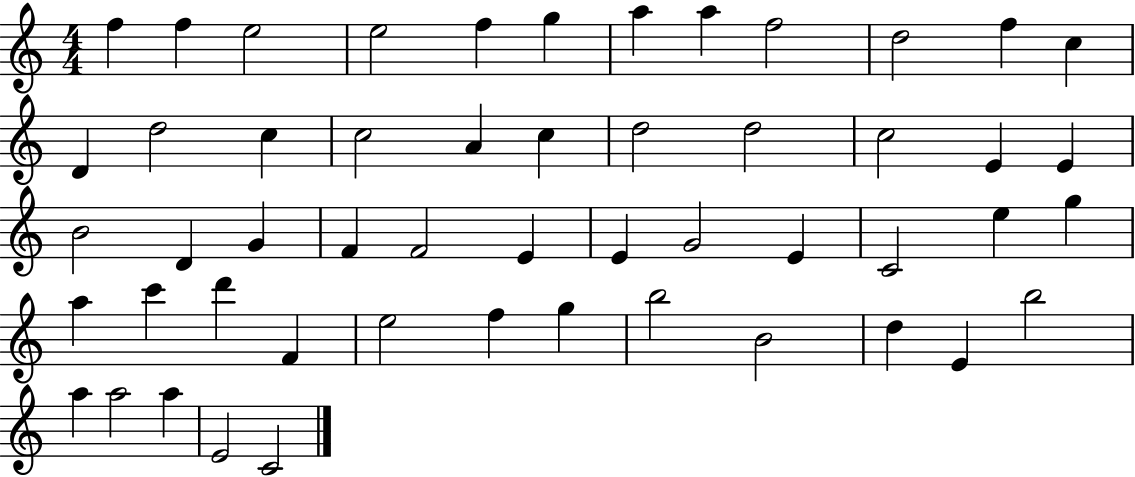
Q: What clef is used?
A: treble